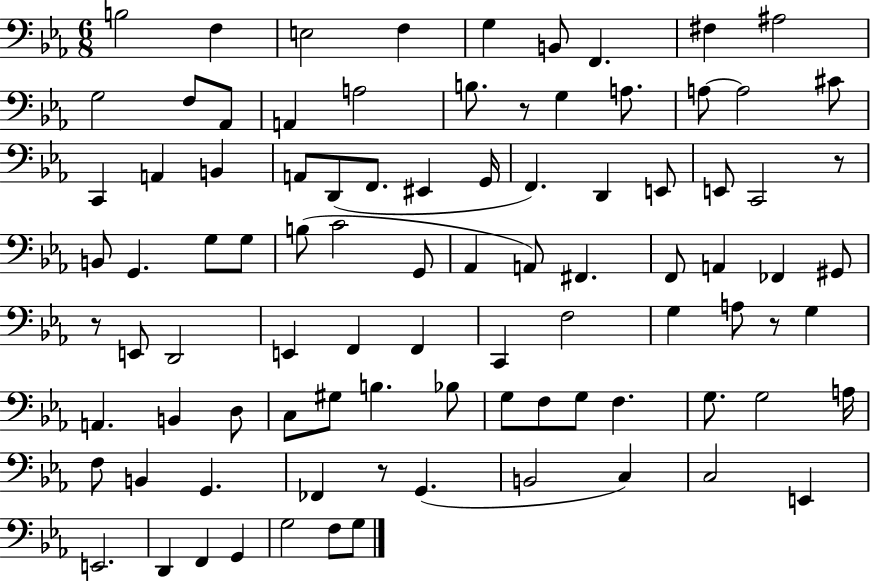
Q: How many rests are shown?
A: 5